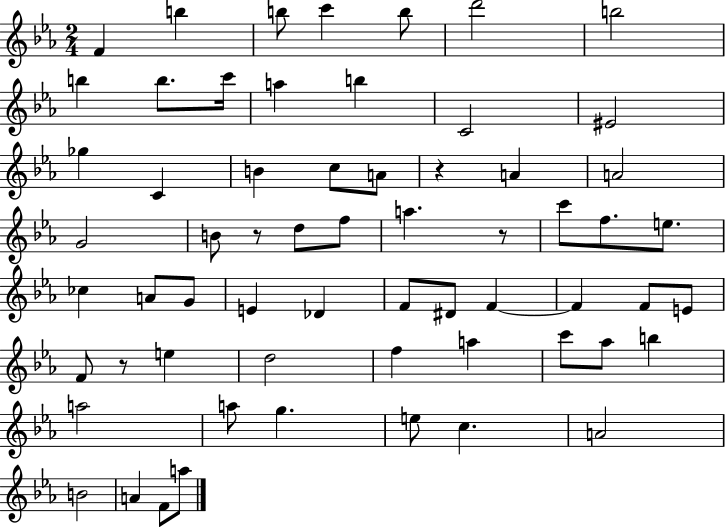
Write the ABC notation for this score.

X:1
T:
M:2/4
L:1/8
K:Eb
F2 =b2 | =b c'2 =b | d'4 | =b4 |
=b2 =b3/2 c'/2 | =a2 =b2 | C4 | ^E4 |
_g2 C2 | =B2 c =A | z2 =A2 | =A4 |
G4 | =B z d f | =a3 z | c' f3/2 =e3/2 |
_c2 =A G | =E2 _D2 | F ^D F2- | F2 F =E |
F z =e2 | d4 | f2 =a2 | c' a =b2 |
=a4 | =a g3 | =e c3 | =A4 |
=B4 | =A2 F =a |]